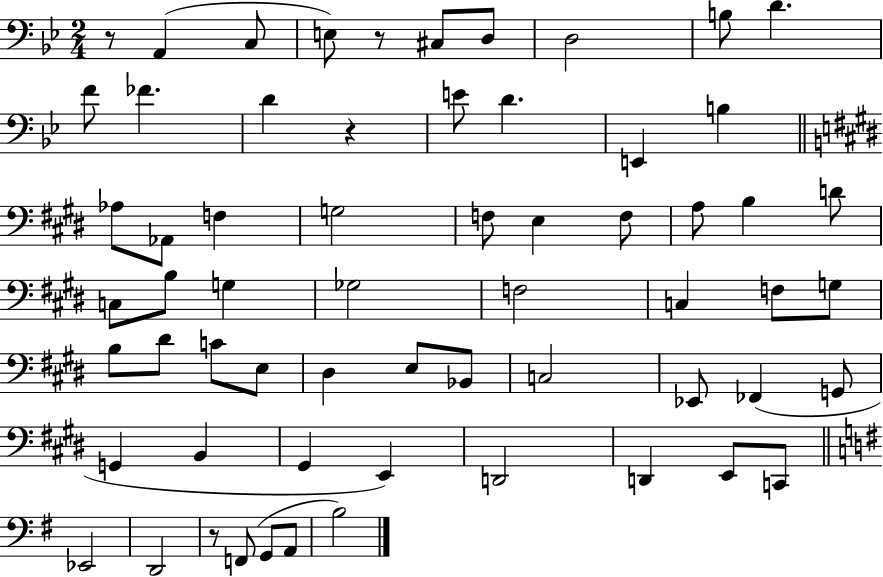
R/e A2/q C3/e E3/e R/e C#3/e D3/e D3/h B3/e D4/q. F4/e Fb4/q. D4/q R/q E4/e D4/q. E2/q B3/q Ab3/e Ab2/e F3/q G3/h F3/e E3/q F3/e A3/e B3/q D4/e C3/e B3/e G3/q Gb3/h F3/h C3/q F3/e G3/e B3/e D#4/e C4/e E3/e D#3/q E3/e Bb2/e C3/h Eb2/e Fb2/q G2/e G2/q B2/q G#2/q E2/q D2/h D2/q E2/e C2/e Eb2/h D2/h R/e F2/e G2/e A2/e B3/h